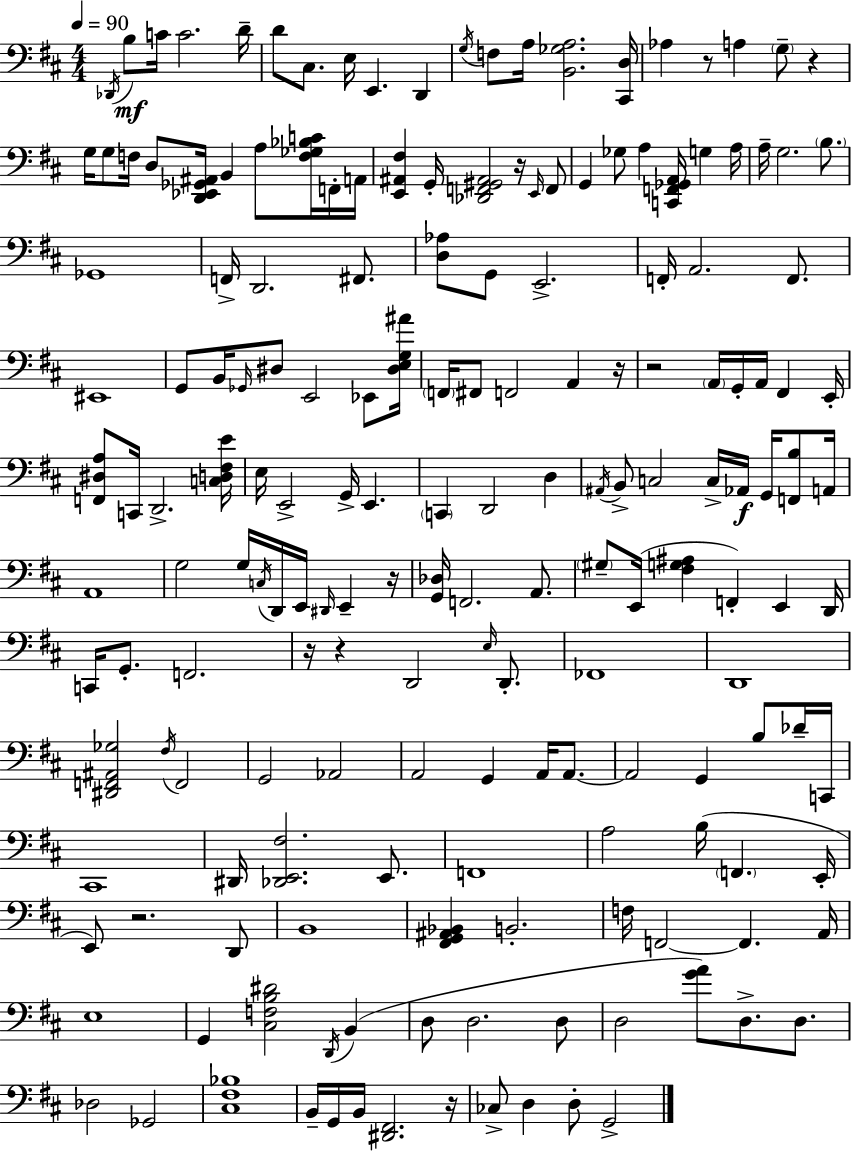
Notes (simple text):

{Db2/s} B3/e C4/s C4/h. D4/s D4/e C#3/e. E3/s E2/q. D2/q {G3/s} F3/e A3/s [B2,Gb3,A3]/h. [C#2,D3]/s Ab3/q R/e A3/q G3/e R/q G3/s G3/e F3/s D3/e [D2,Eb2,Gb2,A#2]/s B2/q A3/e [F3,Gb3,Bb3,C4]/s F2/s A2/s [E2,A#2,F#3]/q G2/s [Db2,F2,G#2,A#2]/h R/s {E2/s} F2/e G2/q Gb3/e A3/q [C2,F2,Gb2,A2]/s G3/q A3/s A3/s G3/h. B3/e. Gb2/w F2/s D2/h. F#2/e. [D3,Ab3]/e G2/e E2/h. F2/s A2/h. F2/e. E#2/w G2/e B2/s {Gb2/s} D#3/e E2/h Eb2/e [D#3,E3,G3,A#4]/s F2/s F#2/e F2/h A2/q R/s R/h A2/s G2/s A2/s F#2/q E2/s [F2,D#3,A3]/e C2/s D2/h. [C3,D3,F#3,E4]/s E3/s E2/h G2/s E2/q. C2/q D2/h D3/q {A#2/s} B2/e C3/h C3/s Ab2/s G2/s [F2,B3]/e A2/s A2/w G3/h G3/s {C3/s} D2/s E2/s {D#2/s} E2/q R/s [G2,Db3]/s F2/h. A2/e. G#3/e E2/s [F#3,G3,A#3]/q F2/q E2/q D2/s C2/s G2/e. F2/h. R/s R/q D2/h {E3/s} D2/e. Fb2/w D2/w [D#2,F2,A#2,Gb3]/h {F#3/s} F2/h G2/h Ab2/h A2/h G2/q A2/s A2/e. A2/h G2/q B3/e Db4/s C2/s C#2/w D#2/s [Db2,E2,F#3]/h. E2/e. F2/w A3/h B3/s F2/q. E2/s E2/e R/h. D2/e B2/w [F#2,G2,A#2,Bb2]/q B2/h. F3/s F2/h F2/q. A2/s E3/w G2/q [C#3,F3,B3,D#4]/h {D2/s} B2/q D3/e D3/h. D3/e D3/h [G4,A4]/e D3/e. D3/e. Db3/h Gb2/h [C#3,F#3,Bb3]/w B2/s G2/s B2/s [D#2,F#2]/h. R/s Cb3/e D3/q D3/e G2/h